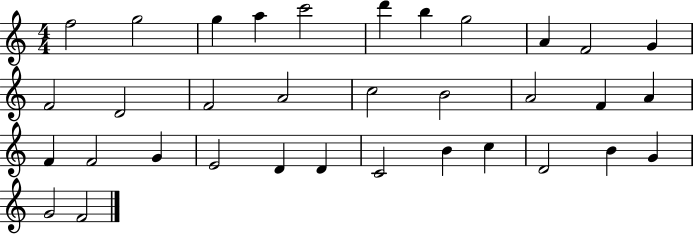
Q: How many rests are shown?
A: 0